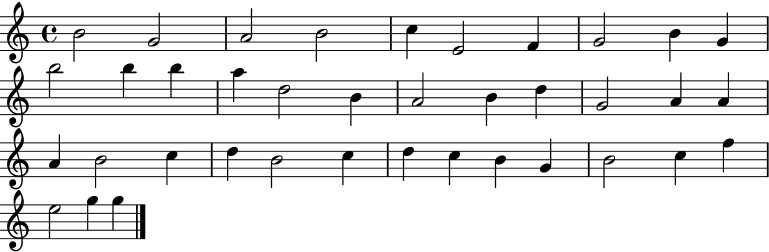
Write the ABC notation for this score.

X:1
T:
M:C
L:1/8
K:C
B4 G4 | A4 B4 | c2 E4 F2 | G4 B2 G2 |
b4 b2 b2 | a2 d4 B2 | A4 B2 d2 | G4 A2 A2 |
A2 B4 c2 | d2 B4 c2 | d2 c2 B2 G2 | B4 c2 f2 |
e4 g2 g2 |]